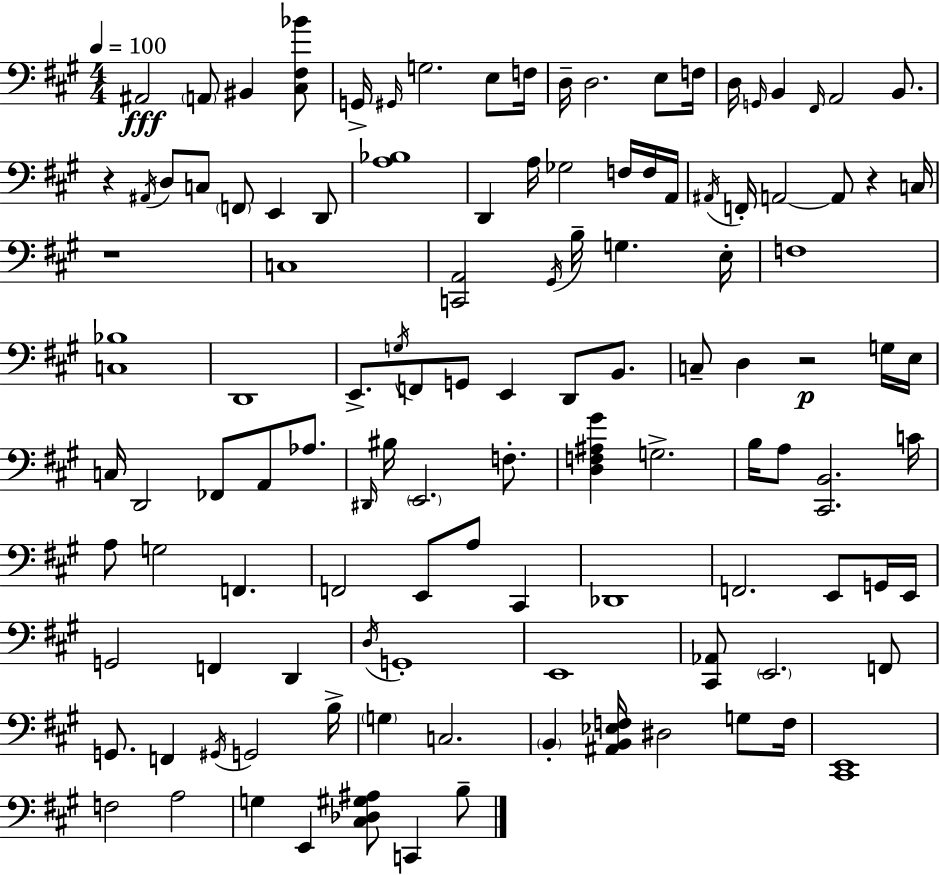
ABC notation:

X:1
T:
M:4/4
L:1/8
Q:1/4=100
K:A clef=bass
!fff!^A,,4 =A,, ^B,,2 [C,F,_B] | !accent!=G,,/2 {^G,,/2} =G,6 E, =F,/2 | !tenuto!D,/2 D,6 E, =F,/2 | D,/2 {=G,,/2} B,,2 {F,,/2} A,,4 B,,3/2 |
z2 {/^A,,/2} D, =C, =F,, E,,2 D,, | [A,_B,]8 | D,,2 A,/2 _G,4 =F,/2 =F,/2 A,,/2 | {/^A,,/2} .=F,,/2 =A,,4- =A,, z2 =C,/2 |
z8 | =C,8 | [=C,,A,,]4 {/G,,/2} !tenuto!B,/2 =G,3 .E,/2 | =F,8 |
[=C,_B,]8 | D,,8 | !accent!E,,3/2 {/=G,/2} =F,, =G,, E,,2 D,, B,,3/2 | !tenuto!=C, D,2 !p!z4 =G,/2 E,/2 |
=C,/2 D,,4 _F,, A,, _A,3/2 | {^D,,/2} ^B,/2 E,,6 .=F,3/2 | [D,=F,^A,G]2 !accent!=G,6 | B,/2 A, [C,,B,,]6 =C/2 |
A, =G,4 =F,,3 | =F,,4 E,, A, C,,2 | _D,,8 | =F,,6 E,, =G,,/2 E,,/2 |
=G,,4 =F,,2 D,,2 | {/D,/2} .=G,,8 | E,,8 | [C,,_A,,] E,,6 =F,, |
=G,,3/2 =F,,2 {/^G,,/2} =G,,4 !accent!B,/2 | =G,2 =C,6 | .B,,2 [^A,,B,,_E,=F,]/2 ^D,4 =G, =F,/2 | [C,,E,,]8 |
=F,4 A,4 | =G,2 E,,2 [C,_D,^G,^A,] =C,,2 !tenuto!B, |]